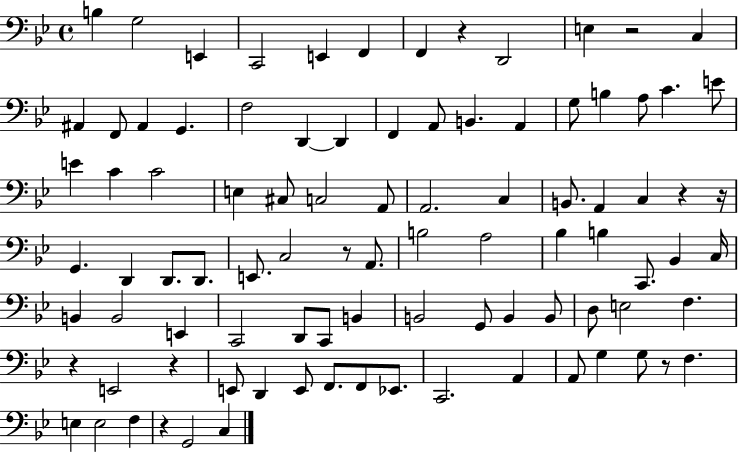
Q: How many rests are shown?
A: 9